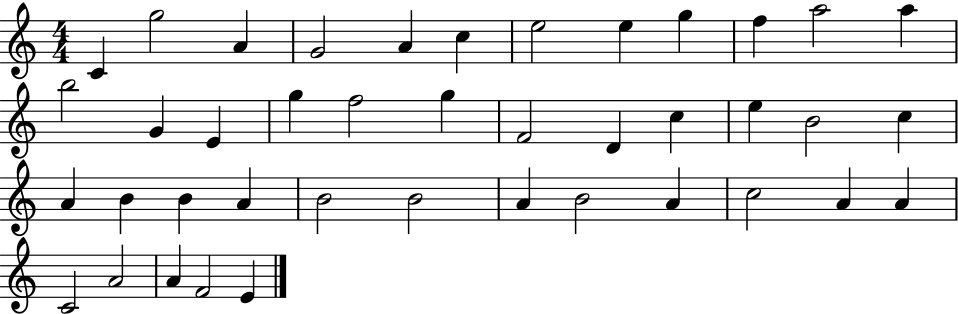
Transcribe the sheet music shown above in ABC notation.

X:1
T:
M:4/4
L:1/8
K:C
C2 g4 A2 | G4 A2 c2 | e4 e2 g2 | f2 a4 a2 |
b4 G2 E2 | g2 f4 g2 | F4 D2 c2 | e2 B4 c2 |
A2 B2 B2 A2 | B4 B4 | A2 B4 A2 | c4 A2 A2 |
C4 A4 | A2 F4 E2 |]